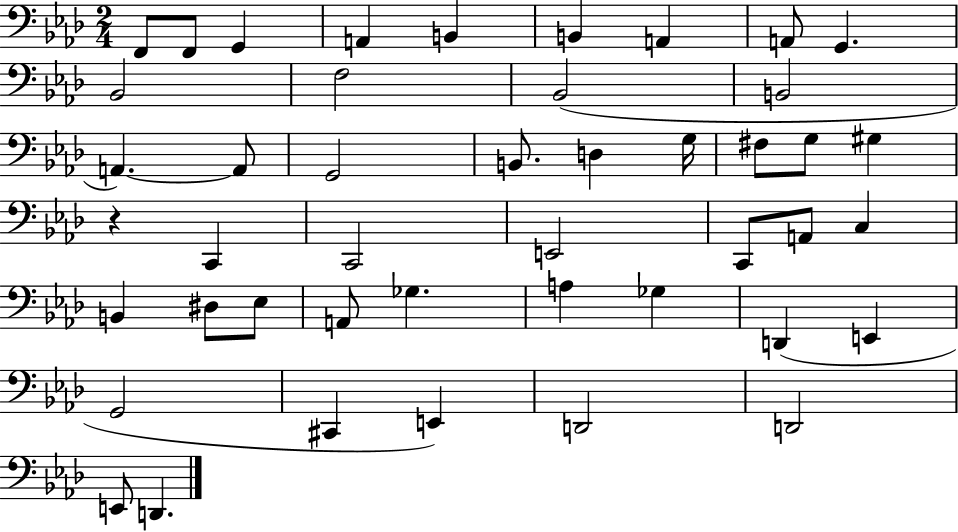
{
  \clef bass
  \numericTimeSignature
  \time 2/4
  \key aes \major
  f,8 f,8 g,4 | a,4 b,4 | b,4 a,4 | a,8 g,4. | \break bes,2 | f2 | bes,2( | b,2 | \break a,4.~) a,8 | g,2 | b,8. d4 g16 | fis8 g8 gis4 | \break r4 c,4 | c,2 | e,2 | c,8 a,8 c4 | \break b,4 dis8 ees8 | a,8 ges4. | a4 ges4 | d,4( e,4 | \break g,2 | cis,4 e,4) | d,2 | d,2 | \break e,8 d,4. | \bar "|."
}